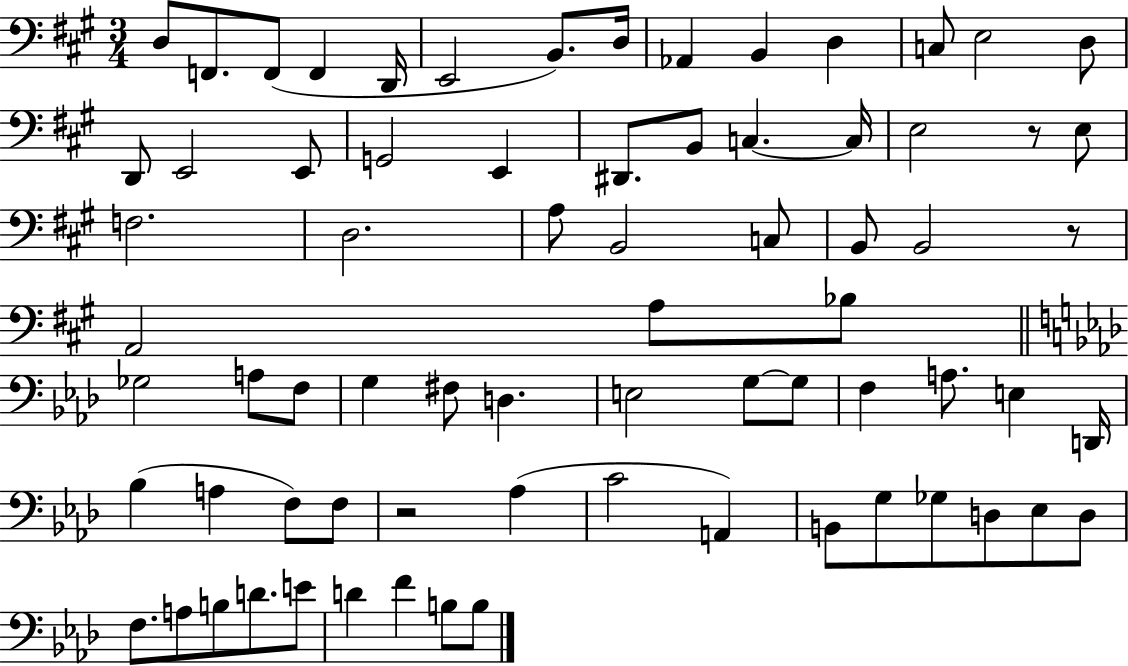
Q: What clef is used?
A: bass